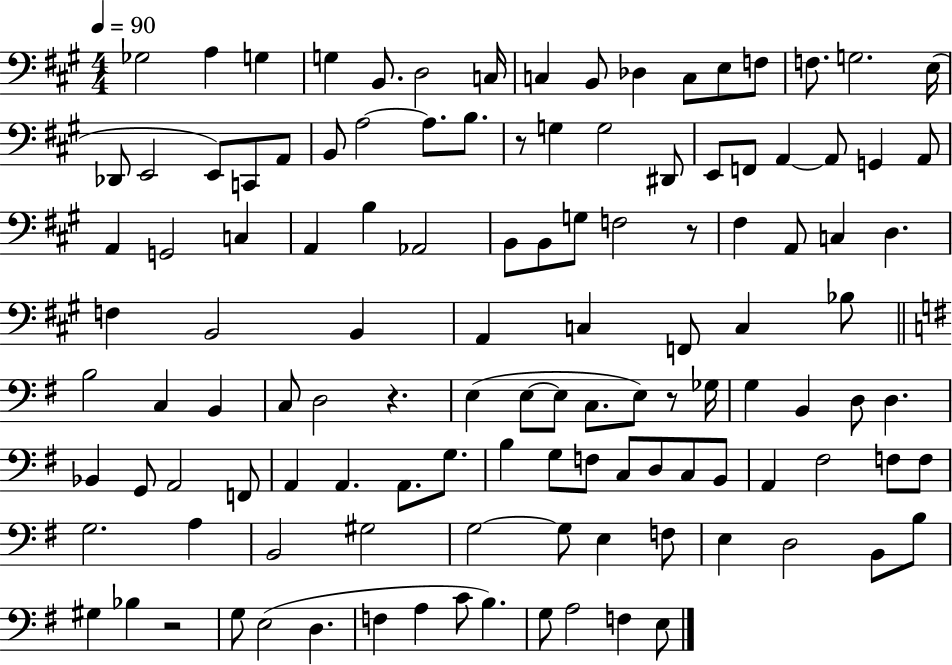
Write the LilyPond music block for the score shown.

{
  \clef bass
  \numericTimeSignature
  \time 4/4
  \key a \major
  \tempo 4 = 90
  ges2 a4 g4 | g4 b,8. d2 c16 | c4 b,8 des4 c8 e8 f8 | f8. g2. e16( | \break des,8 e,2 e,8) c,8 a,8 | b,8 a2~ a8. b8. | r8 g4 g2 dis,8 | e,8 f,8 a,4~ a,8 g,4 a,8 | \break a,4 g,2 c4 | a,4 b4 aes,2 | b,8 b,8 g8 f2 r8 | fis4 a,8 c4 d4. | \break f4 b,2 b,4 | a,4 c4 f,8 c4 bes8 | \bar "||" \break \key g \major b2 c4 b,4 | c8 d2 r4. | e4( e8~ e8 c8. e8) r8 ges16 | g4 b,4 d8 d4. | \break bes,4 g,8 a,2 f,8 | a,4 a,4. a,8. g8. | b4 g8 f8 c8 d8 c8 b,8 | a,4 fis2 f8 f8 | \break g2. a4 | b,2 gis2 | g2~ g8 e4 f8 | e4 d2 b,8 b8 | \break gis4 bes4 r2 | g8 e2( d4. | f4 a4 c'8 b4.) | g8 a2 f4 e8 | \break \bar "|."
}